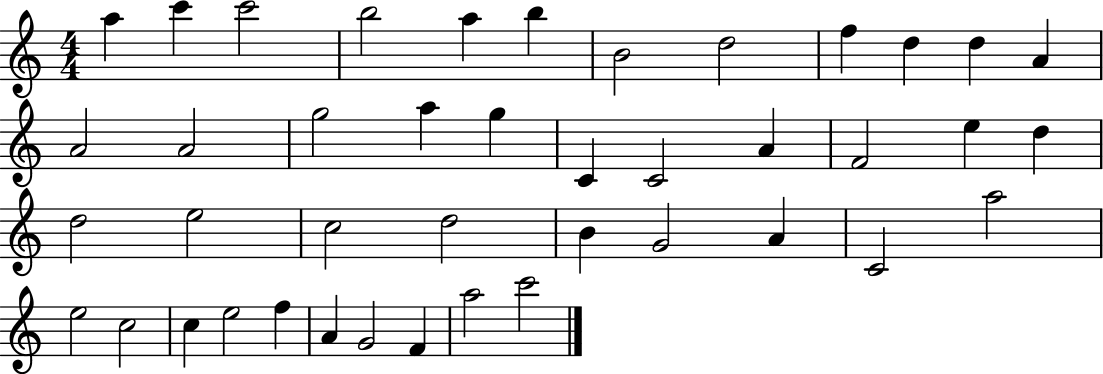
A5/q C6/q C6/h B5/h A5/q B5/q B4/h D5/h F5/q D5/q D5/q A4/q A4/h A4/h G5/h A5/q G5/q C4/q C4/h A4/q F4/h E5/q D5/q D5/h E5/h C5/h D5/h B4/q G4/h A4/q C4/h A5/h E5/h C5/h C5/q E5/h F5/q A4/q G4/h F4/q A5/h C6/h